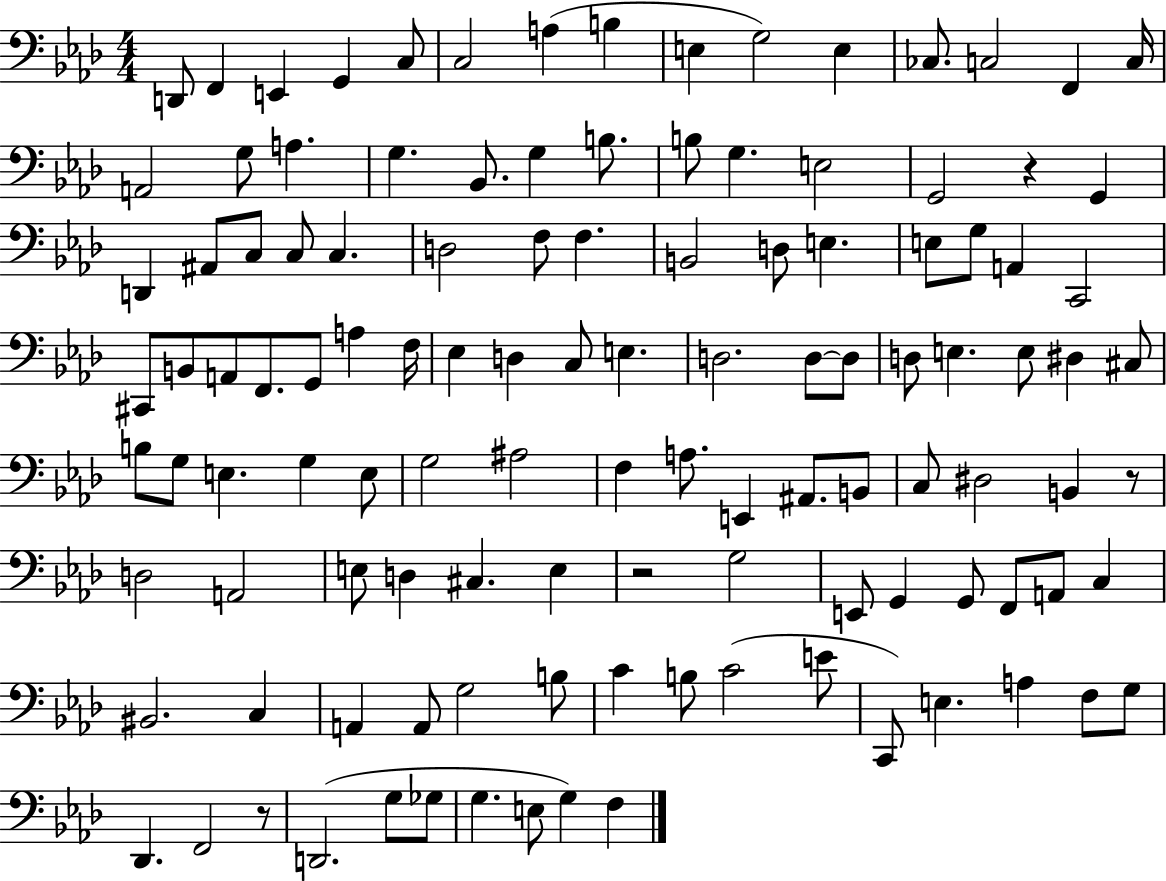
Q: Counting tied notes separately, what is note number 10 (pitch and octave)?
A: G3